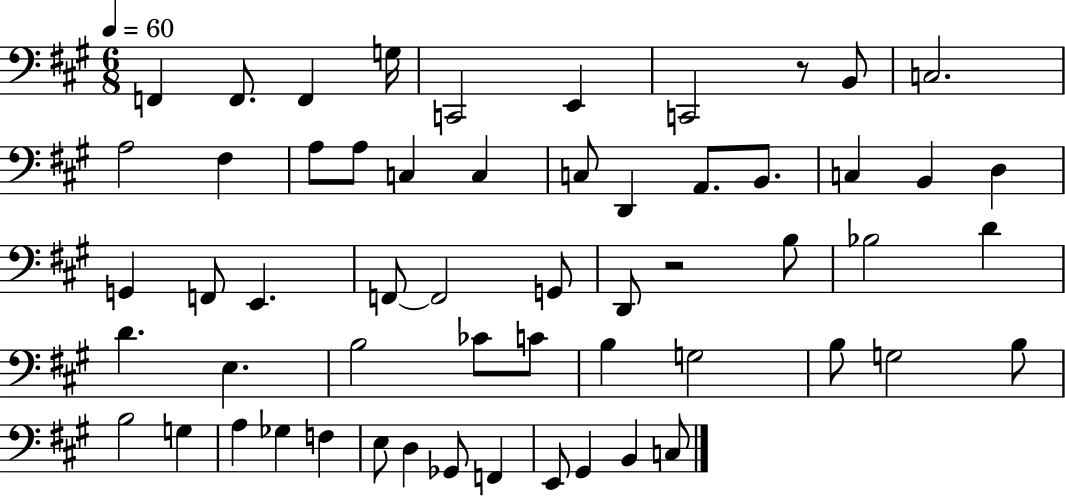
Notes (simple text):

F2/q F2/e. F2/q G3/s C2/h E2/q C2/h R/e B2/e C3/h. A3/h F#3/q A3/e A3/e C3/q C3/q C3/e D2/q A2/e. B2/e. C3/q B2/q D3/q G2/q F2/e E2/q. F2/e F2/h G2/e D2/e R/h B3/e Bb3/h D4/q D4/q. E3/q. B3/h Cb4/e C4/e B3/q G3/h B3/e G3/h B3/e B3/h G3/q A3/q Gb3/q F3/q E3/e D3/q Gb2/e F2/q E2/e G#2/q B2/q C3/e